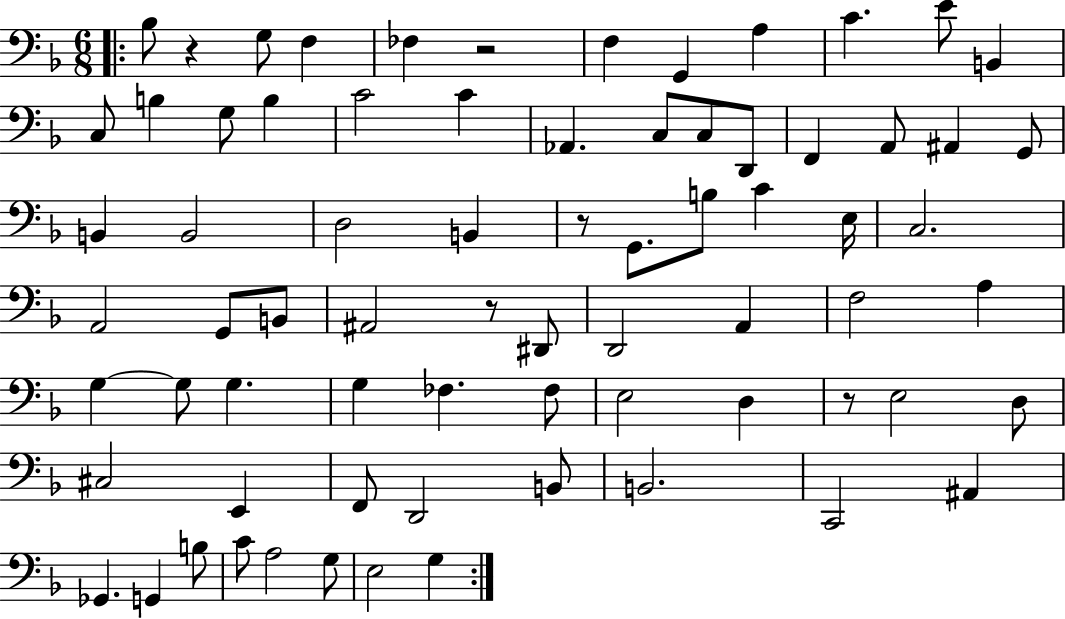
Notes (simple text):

Bb3/e R/q G3/e F3/q Fb3/q R/h F3/q G2/q A3/q C4/q. E4/e B2/q C3/e B3/q G3/e B3/q C4/h C4/q Ab2/q. C3/e C3/e D2/e F2/q A2/e A#2/q G2/e B2/q B2/h D3/h B2/q R/e G2/e. B3/e C4/q E3/s C3/h. A2/h G2/e B2/e A#2/h R/e D#2/e D2/h A2/q F3/h A3/q G3/q G3/e G3/q. G3/q Fb3/q. Fb3/e E3/h D3/q R/e E3/h D3/e C#3/h E2/q F2/e D2/h B2/e B2/h. C2/h A#2/q Gb2/q. G2/q B3/e C4/e A3/h G3/e E3/h G3/q